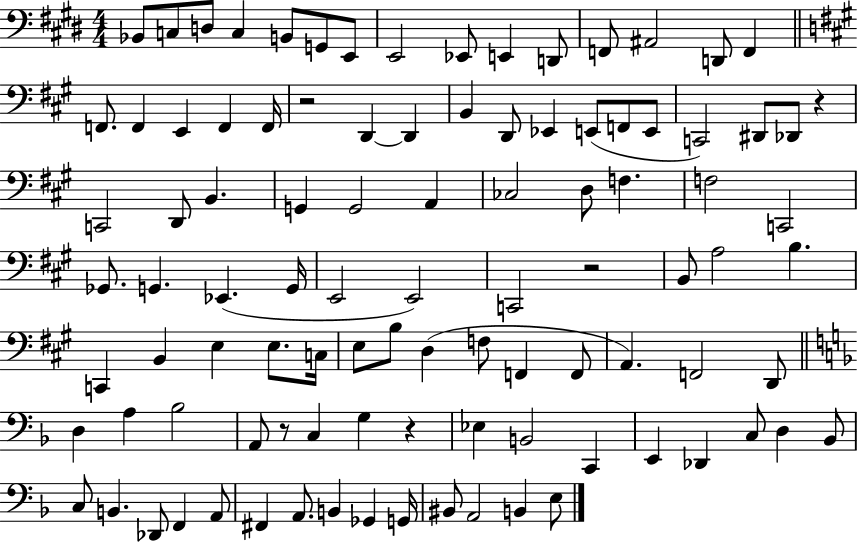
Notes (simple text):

Bb2/e C3/e D3/e C3/q B2/e G2/e E2/e E2/h Eb2/e E2/q D2/e F2/e A#2/h D2/e F2/q F2/e. F2/q E2/q F2/q F2/s R/h D2/q D2/q B2/q D2/e Eb2/q E2/e F2/e E2/e C2/h D#2/e Db2/e R/q C2/h D2/e B2/q. G2/q G2/h A2/q Cb3/h D3/e F3/q. F3/h C2/h Gb2/e. G2/q. Eb2/q. G2/s E2/h E2/h C2/h R/h B2/e A3/h B3/q. C2/q B2/q E3/q E3/e. C3/s E3/e B3/e D3/q F3/e F2/q F2/e A2/q. F2/h D2/e D3/q A3/q Bb3/h A2/e R/e C3/q G3/q R/q Eb3/q B2/h C2/q E2/q Db2/q C3/e D3/q Bb2/e C3/e B2/q. Db2/e F2/q A2/e F#2/q A2/e. B2/q Gb2/q G2/s B#2/e A2/h B2/q E3/e